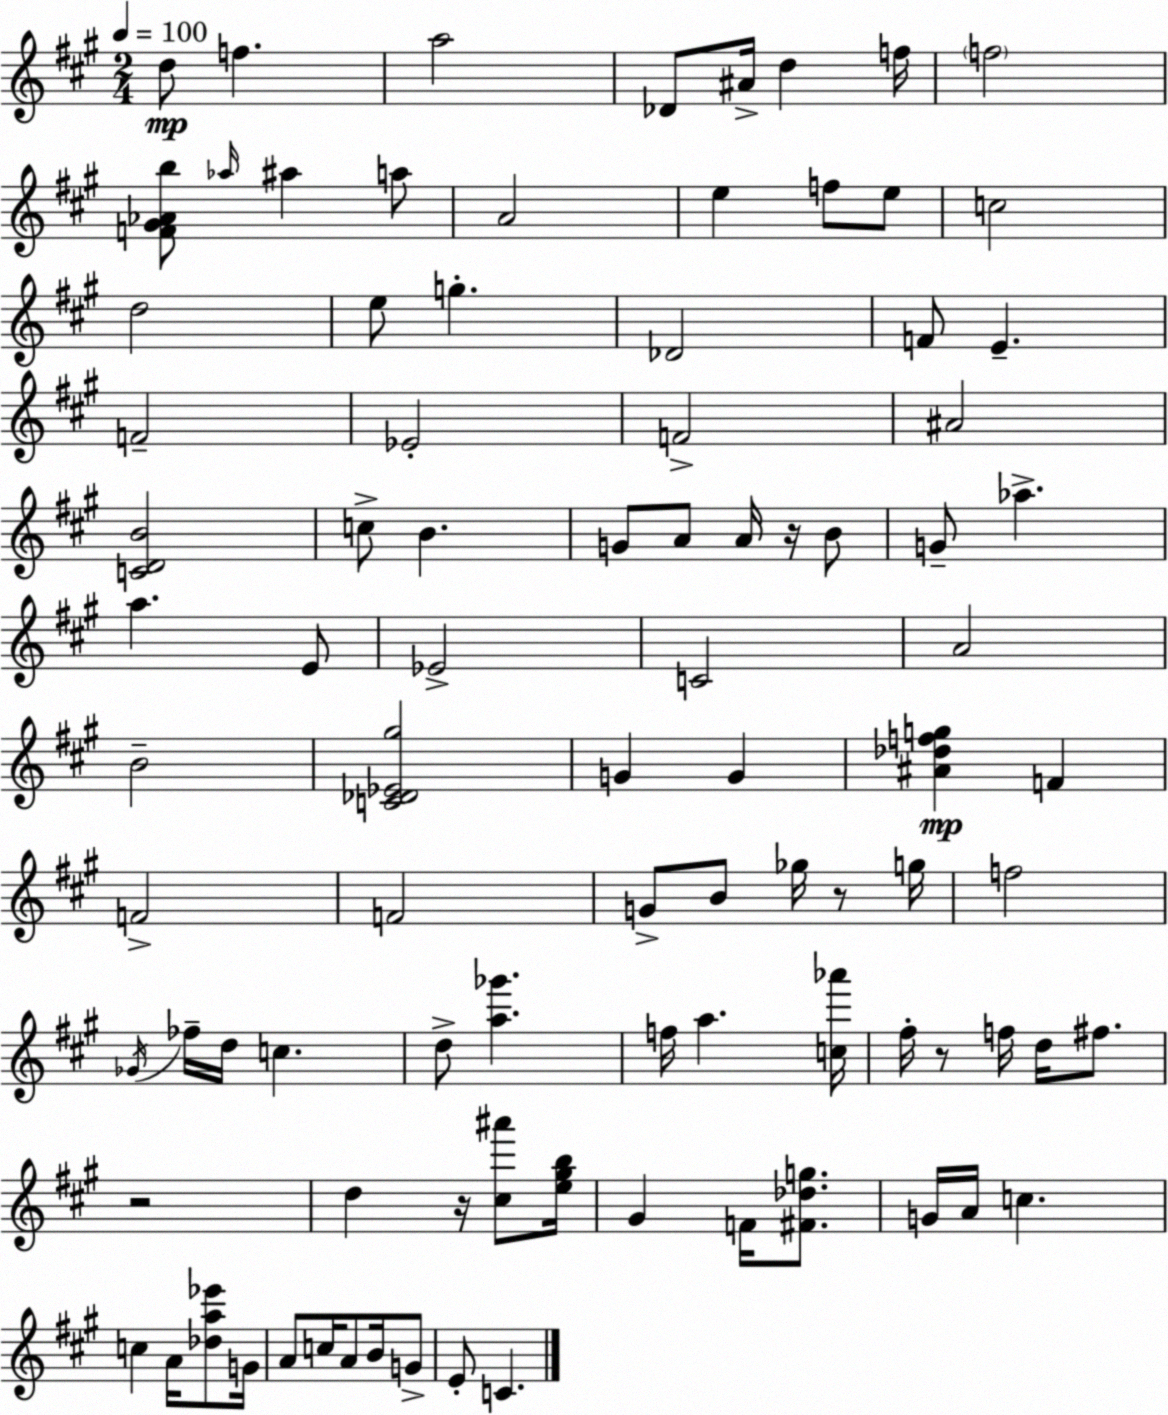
X:1
T:
M:2/4
L:1/8
Q:1/4=100
K:A
!mp!d =f3 | a4 | _D !accent!^A/2 =d2 =f/2 | =f4 |
[=FG_Ab] {_a/2} ^a2 =a | A4 | e2 =f e | =c4 |
d4 | e .=g3 | _D4 | =F !tenuto!E3 |
!tenuto!=F4 | ._E4 | !accent!=F4 | ^A4 |
[=CDB]4 | !accent!=c B3 | =G A A/2 z/2 B | !tenuto!=G !accent!_a3 |
a3 E | !accent!_E4 | =C4 | A4 |
!tenuto!B4 | [=C_D_Eg]4 | =G2 =G2 | !mp![^A_d=f=g]2 =F2 |
!accent!=F4 | =F4 | !accent!=G B _g/2 z =g/2 | =f4 |
{/_G/2} !tenuto!_f/2 d/2 =c3 | !accent!d [a_g']3 | =f/2 a3 [=c_a']/2 | .f/2 z =f/2 d/2 ^f3/2 |
z4 | d2 z/2 [c^a'] [egb]/2 | G2 =F/2 [^F_d=g]3/2 | =G/2 A/2 =c3 |
=c2 A/2 [_da_e'] =G/2 | A =c/2 A B/2 !accent!=G | .E =C3 |]